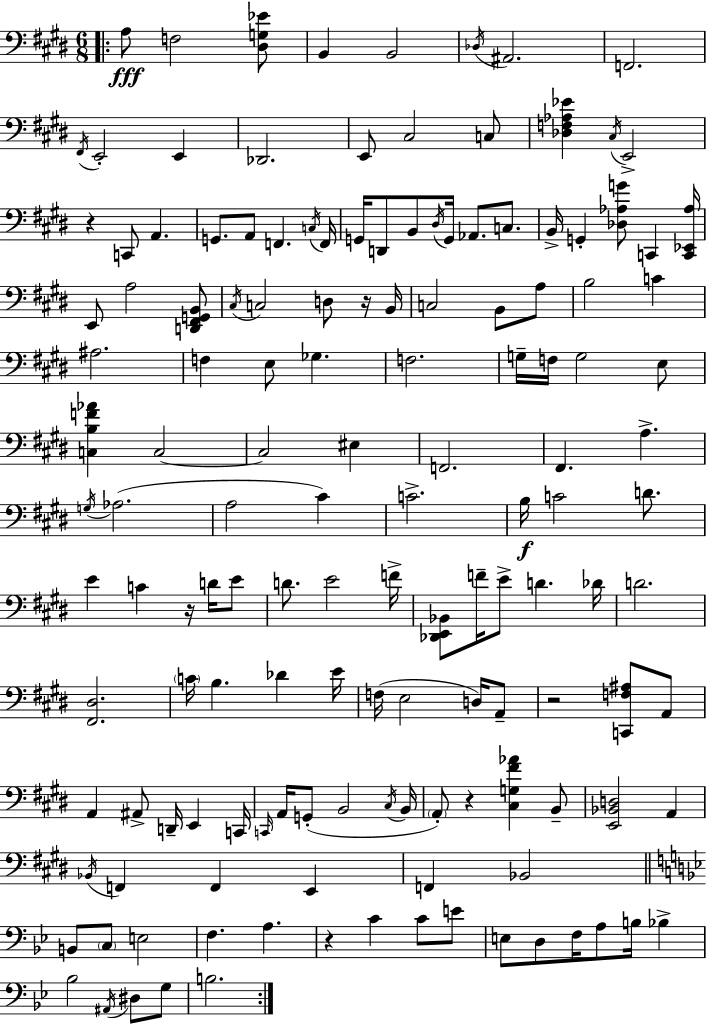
X:1
T:
M:6/8
L:1/8
K:E clef=bass
|: !fff!A, =F,4 [D,=G,_E] | B,,2 B,,4 | {/_D,/2} ^A,,6 | =F,,6 |
{/F,,/2} .E,,4 E,,2 | _D,,6 | E,, C,4 =C, | [_D,=F,_A,_E]2 {/C,/2} !accent!=E,,4 |
z2 =C,, A,,3 | =G,,3/2 A,, =F,,3 {/=C,/2} =F,,/2 | =G,,/2 =D,, B,, {/^D,/2} =G,,/2 _A,,3/2 =C,3/2 | !accent!B,,/2 .=G,,2 [_D,_A,=G] =C,,2 [=C,,_E,,_A,]/2 |
E,, A,4 [=D,,F,,=G,,B,,] | {/C,/2} =C,4 =D, z/2 B,,/2 | =C,4 B,, A, | B,4 =C2 |
^A,6 | =F,2 E, _G,3 | =F,6 | !tenuto!=G,/2 =F,/2 =G,4 E, |
[=C,B,=F_A]2 =C,4- | =C,4 ^E,2 | =F,,6 | F,,3 !accent!A,3 |
{/=G,/2} (_A,6 | A,4 C2) | !accent!=C6 | !f!B,/2 =C4 =D3/2 |
E2 =C2 z/2 =D/2 E | =D3/2 E4 !accent!=F/2 | [_D,,E,,_B,,] !tenuto!=F/2 !accent!E =D3 _D/2 | =D6 |
[F,,D,]6 | =C/2 B,3 _D2 E/2 | (=F,/2 E,4 =D,/2) !tenuto!A,, | z4 [=C,,=F,^A,] =A,, |
A,,2 !accent!^A,, !tenuto!=D,,/2 E,,2 =C,,/2 | {=C,,/2} A,,/2 (.=G,, B,,4 {/^C,/2} B,,/2 | .A,,) z2 [C,=G,F_A]2 !tenuto!B,, | [E,,_B,,=D,]4 A,,2 |
{/_B,,/2} =F,,2 =F,,2 E,,2 | =F,,2 _B,,4 ||
K:Gm clef=bass
=B,, C, =E,4 | F,3 A,3 | z2 C2 C =E | =E, D, F,/2 A, =B,/2 !accent!_B,2 |
B,4 {/^A,,/2} ^D, G, | =B,6 :|